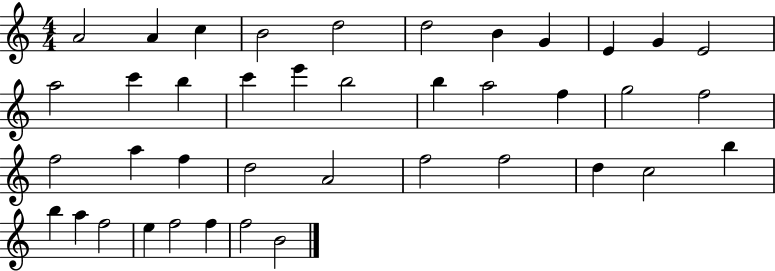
{
  \clef treble
  \numericTimeSignature
  \time 4/4
  \key c \major
  a'2 a'4 c''4 | b'2 d''2 | d''2 b'4 g'4 | e'4 g'4 e'2 | \break a''2 c'''4 b''4 | c'''4 e'''4 b''2 | b''4 a''2 f''4 | g''2 f''2 | \break f''2 a''4 f''4 | d''2 a'2 | f''2 f''2 | d''4 c''2 b''4 | \break b''4 a''4 f''2 | e''4 f''2 f''4 | f''2 b'2 | \bar "|."
}